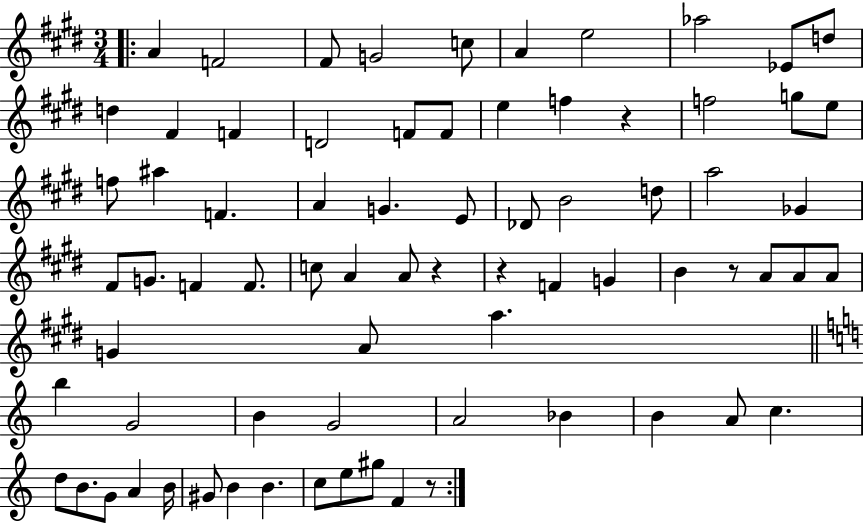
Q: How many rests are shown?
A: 5